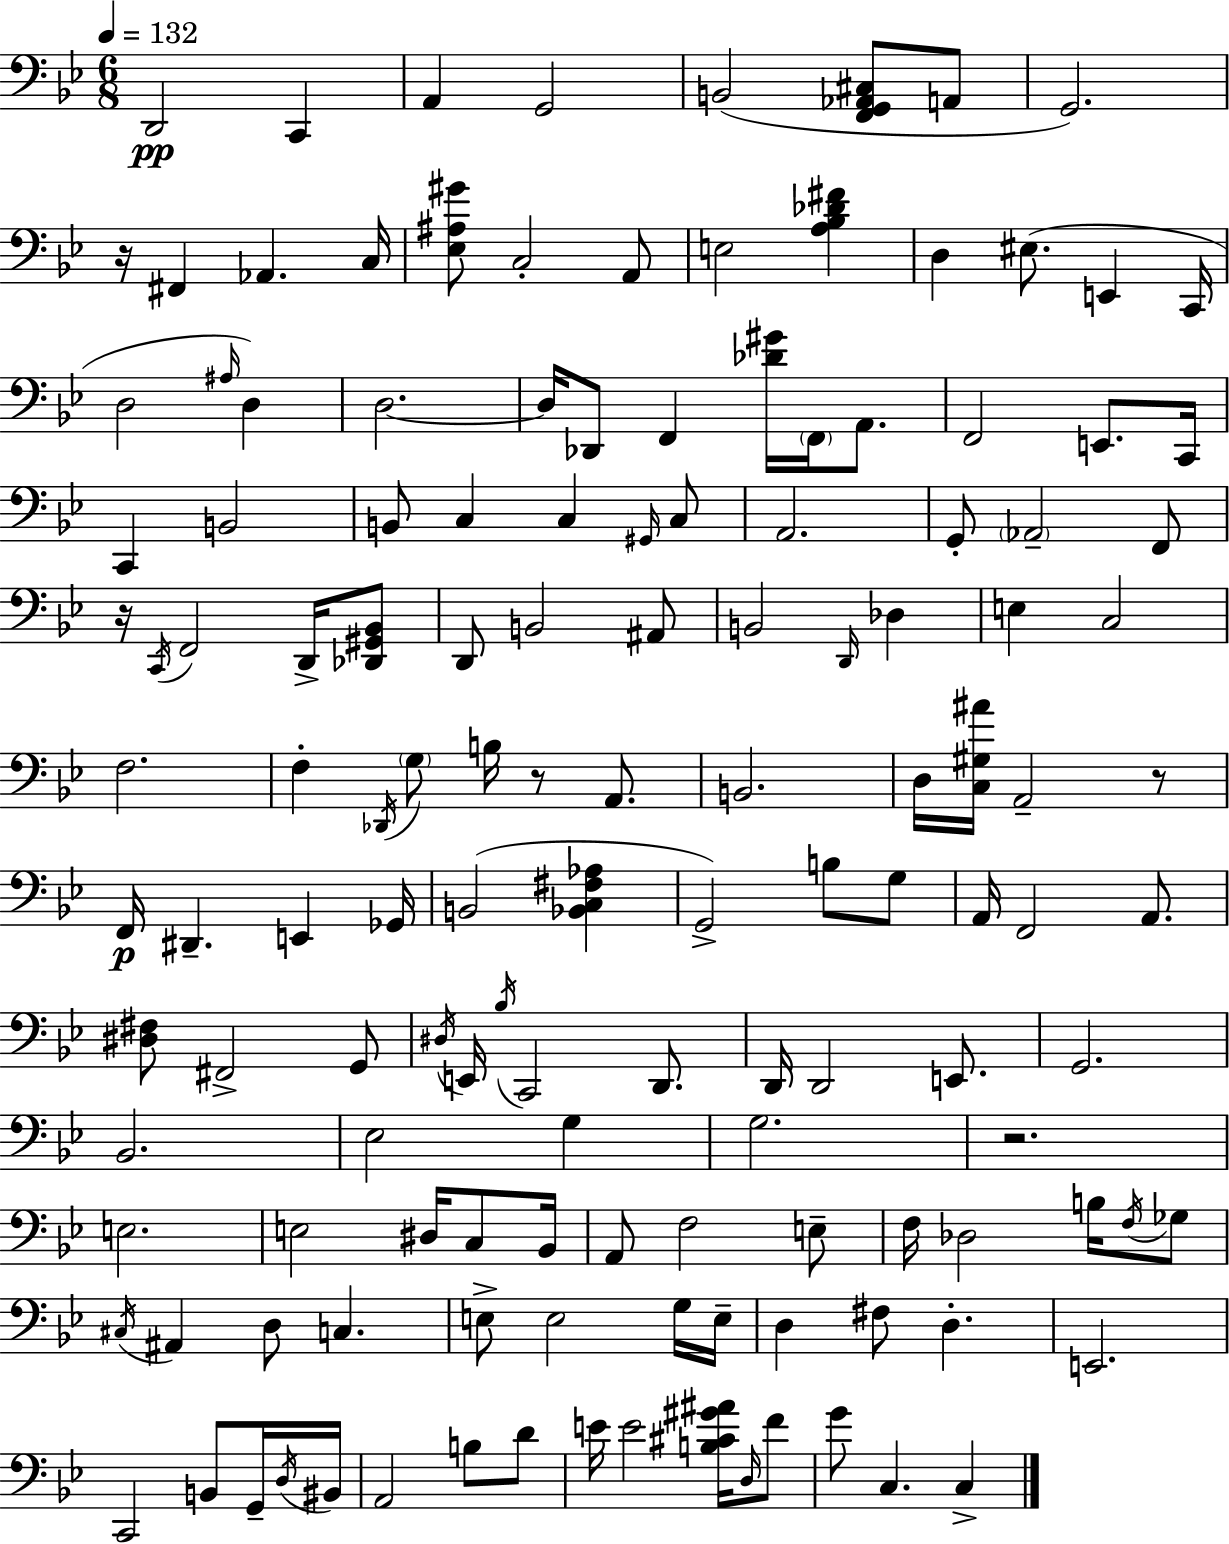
D2/h C2/q A2/q G2/h B2/h [F2,G2,Ab2,C#3]/e A2/e G2/h. R/s F#2/q Ab2/q. C3/s [Eb3,A#3,G#4]/e C3/h A2/e E3/h [A3,Bb3,Db4,F#4]/q D3/q E#3/e. E2/q C2/s D3/h {A#3/s} D3/q D3/h. D3/s Db2/e F2/q [Db4,G#4]/s F2/s A2/e. F2/h E2/e. C2/s C2/q B2/h B2/e C3/q C3/q {G#2/s} C3/e A2/h. G2/e Ab2/h F2/e R/s {C2/s} F2/h D2/s [Db2,G#2,Bb2]/e D2/e B2/h A#2/e B2/h {D2/s} Db3/q E3/q C3/h F3/h. F3/q {Db2/s} G3/e B3/s R/e A2/e. B2/h. D3/s [C3,G#3,A#4]/s A2/h R/e F2/s D#2/q. E2/q Gb2/s B2/h [Bb2,C3,F#3,Ab3]/q G2/h B3/e G3/e A2/s F2/h A2/e. [D#3,F#3]/e F#2/h G2/e {D#3/s} E2/s {Bb3/s} C2/h D2/e. D2/s D2/h E2/e. G2/h. Bb2/h. Eb3/h G3/q G3/h. R/h. E3/h. E3/h D#3/s C3/e Bb2/s A2/e F3/h E3/e F3/s Db3/h B3/s {F3/s} Gb3/e {C#3/s} A#2/q D3/e C3/q. E3/e E3/h G3/s E3/s D3/q F#3/e D3/q. E2/h. C2/h B2/e G2/s {D3/s} B#2/s A2/h B3/e D4/e E4/s E4/h [B3,C#4,G#4,A#4]/s {D3/s} F4/e G4/e C3/q. C3/q